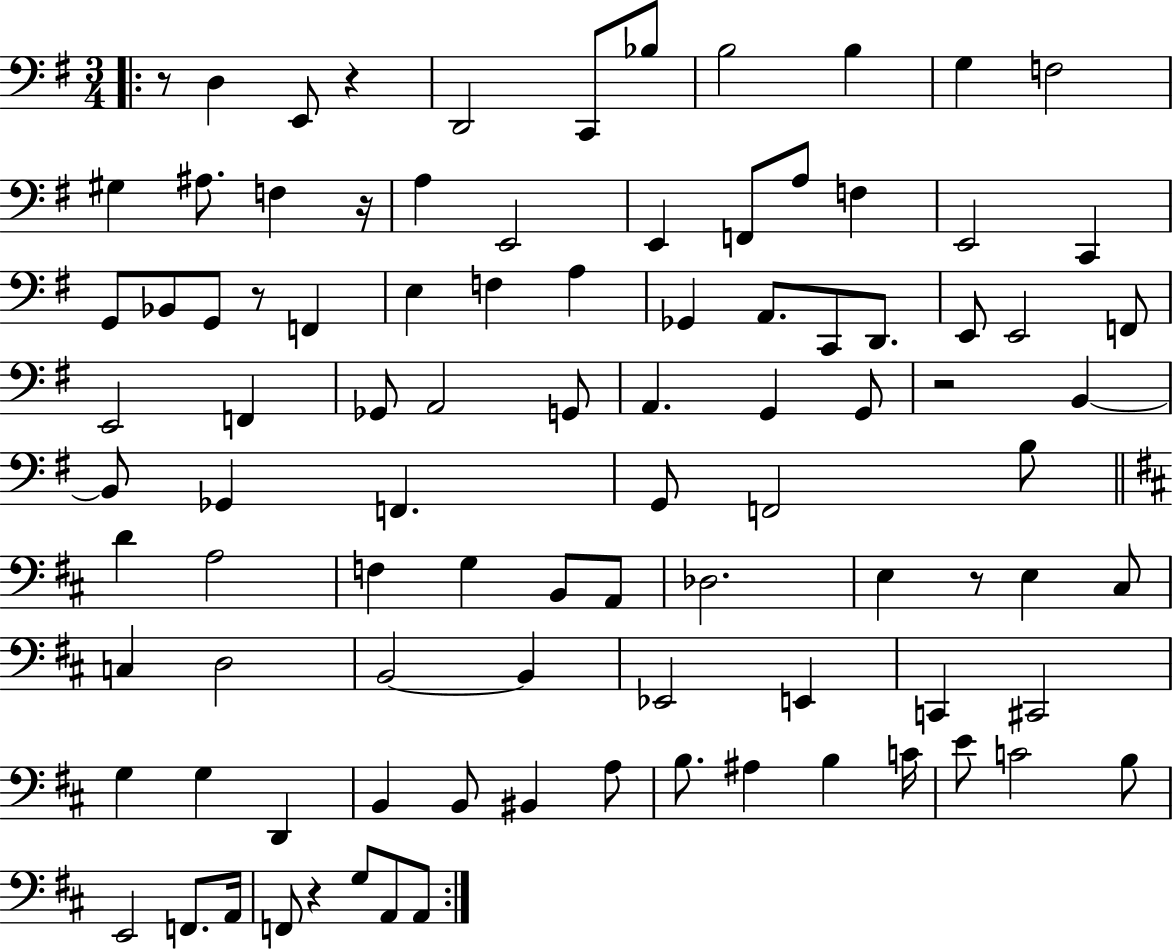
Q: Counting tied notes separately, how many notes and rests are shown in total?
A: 95